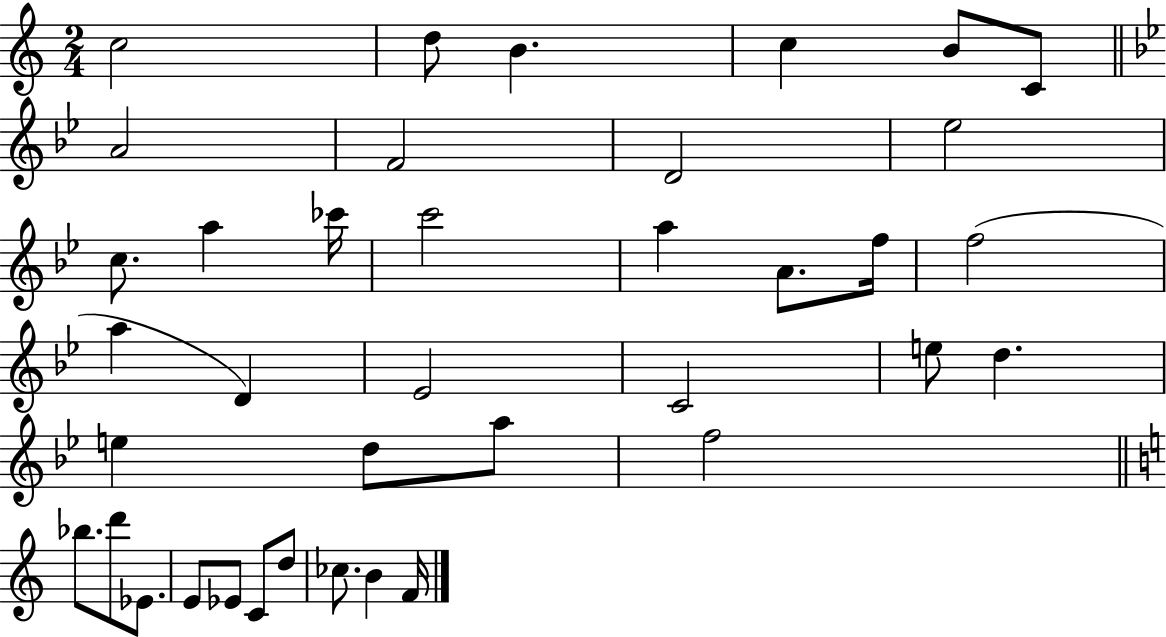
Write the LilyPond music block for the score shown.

{
  \clef treble
  \numericTimeSignature
  \time 2/4
  \key c \major
  c''2 | d''8 b'4. | c''4 b'8 c'8 | \bar "||" \break \key bes \major a'2 | f'2 | d'2 | ees''2 | \break c''8. a''4 ces'''16 | c'''2 | a''4 a'8. f''16 | f''2( | \break a''4 d'4) | ees'2 | c'2 | e''8 d''4. | \break e''4 d''8 a''8 | f''2 | \bar "||" \break \key a \minor bes''8. d'''8 ees'8. | e'8 ees'8 c'8 d''8 | ces''8. b'4 f'16 | \bar "|."
}